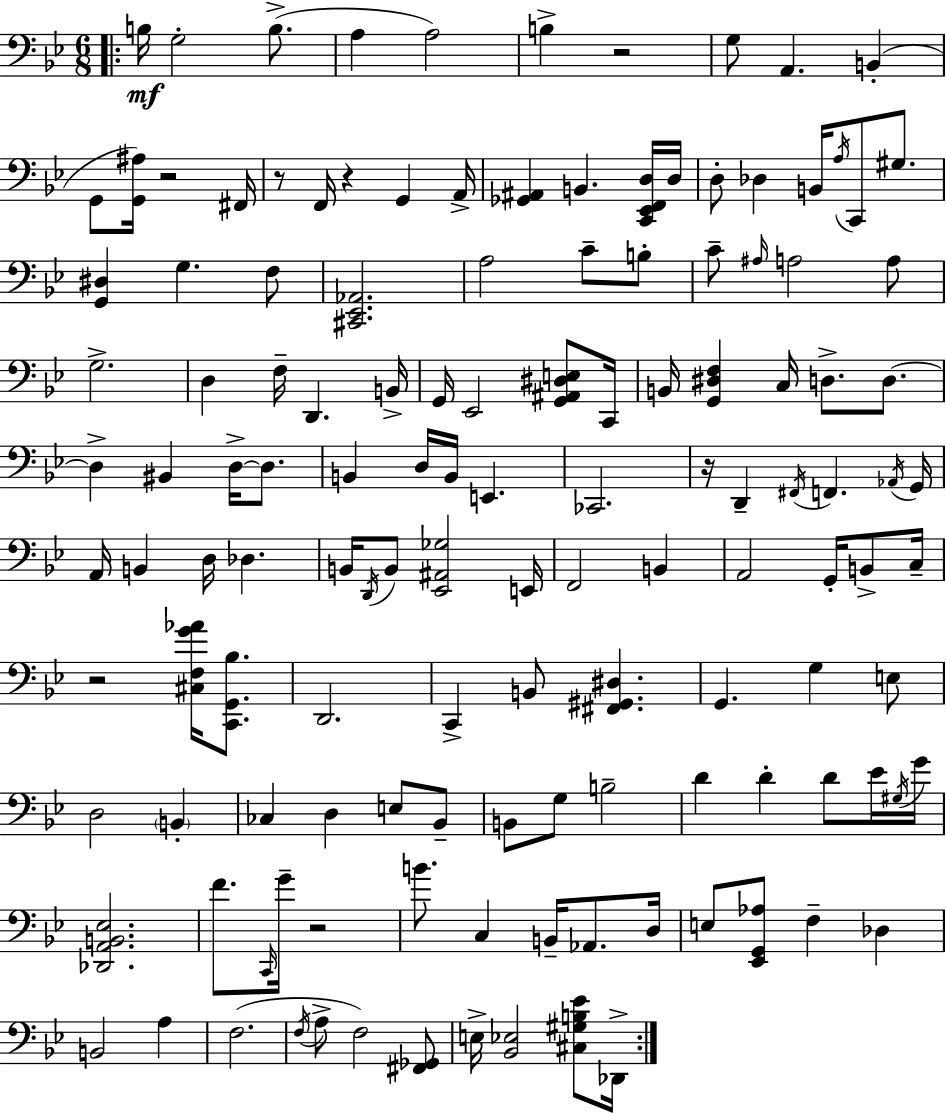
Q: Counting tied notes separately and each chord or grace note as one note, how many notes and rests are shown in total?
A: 134